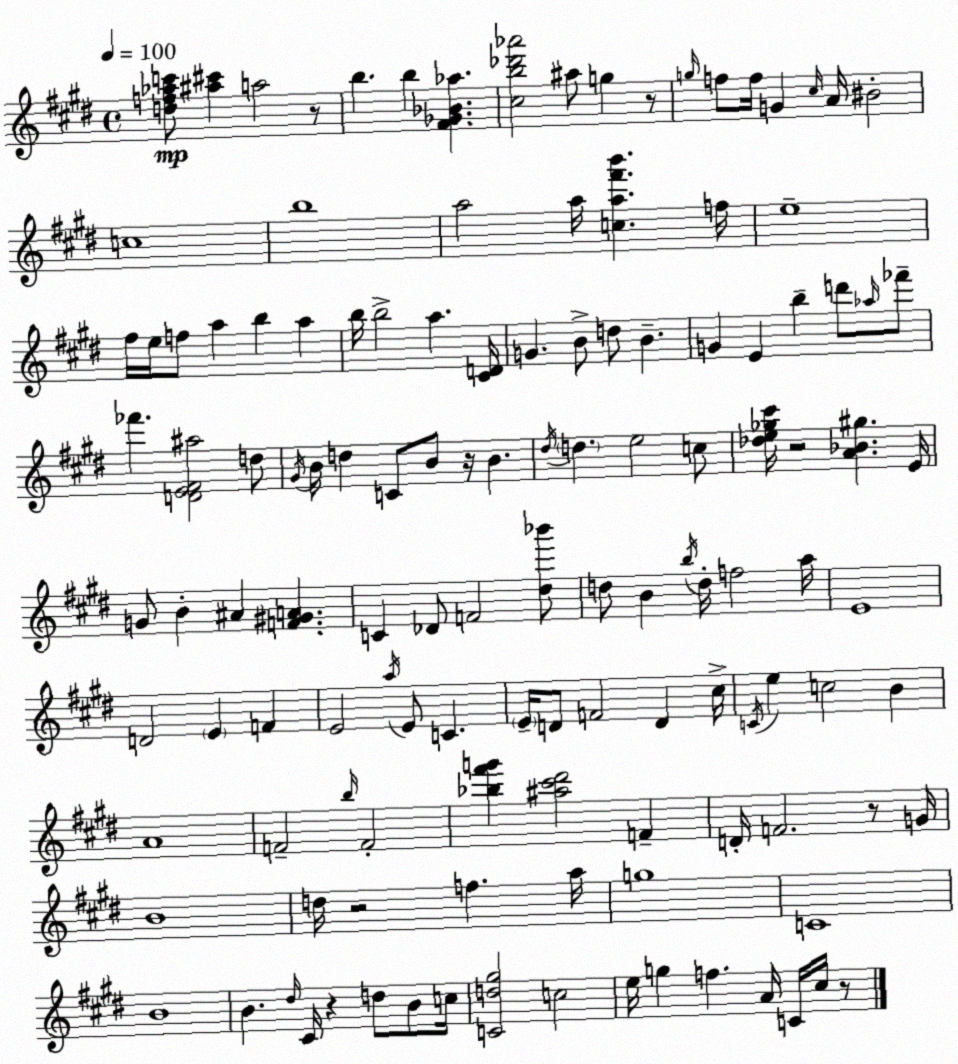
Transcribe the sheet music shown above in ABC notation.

X:1
T:
M:C
L:1/8
Q:1/4=100
K:E
!mp![=d=f_a=c'] [^a^c']2 =a4 z | b3 b2 [F_G_B_a]3 | [cb_d'_a']4 ^a =g2 z | {=g/2} =f =f/2 =G2 {c/2} A/2 .^B4 |
=c8 | b8 | a4 a/2 [=caf'b']3 =f/2 | !tenuto!e8 |
f/2 e/2 =f a2 b2 a2 | b/2 !accent!b4 a3 [C=D]/2 | =G3 !accent!B =d !tenuto!B3 | =G2 E2 !tenuto!b2 =d' {_a/2} !tenuto!_f' |
_f'3 [=DE^F^a]4 =d | {/G/2} B/2 =d2 =C B z/2 B3 | {/d/2} =d3 e4 =c | [_de_gc']/2 z4 [A_B^g]3 E/2 |
=G .B2 ^A2 [=F^G=A]3 | =C2 _D =F4 [^d_b'] | =d B2 {/b/2} .=d/2 =f4 a/2 | E8 |
=D4 E2 =F2 | E4 {/a/2} E =C3 | !tenuto!E/2 =D =F4 =D2 !accent!c/2 | {/=C/2} e2 =c4 B2 |
A8 | !tenuto!=F4 {b/2} .=F4 | [_bf'=g']2 [^ac'd']4 !tenuto!=F2 | .=D/2 =F6 z =G/2 |
B8 | =d/2 z4 =f3 a/2 | =g8 | =C8 |
B8 | B3 {d/2} C/2 z2 =d B =c/2 | [=C=dg]4 =c4 | e/2 =g2 =f3 A/2 =C/2 ^c/2 z |]